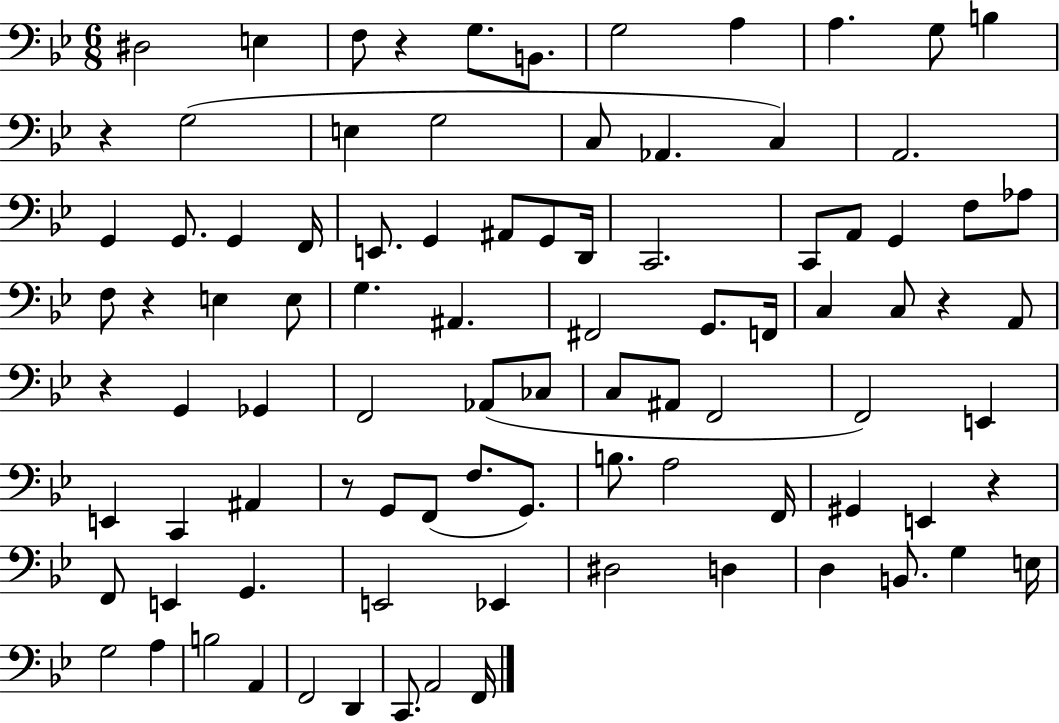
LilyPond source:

{
  \clef bass
  \numericTimeSignature
  \time 6/8
  \key bes \major
  dis2 e4 | f8 r4 g8. b,8. | g2 a4 | a4. g8 b4 | \break r4 g2( | e4 g2 | c8 aes,4. c4) | a,2. | \break g,4 g,8. g,4 f,16 | e,8. g,4 ais,8 g,8 d,16 | c,2. | c,8 a,8 g,4 f8 aes8 | \break f8 r4 e4 e8 | g4. ais,4. | fis,2 g,8. f,16 | c4 c8 r4 a,8 | \break r4 g,4 ges,4 | f,2 aes,8( ces8 | c8 ais,8 f,2 | f,2) e,4 | \break e,4 c,4 ais,4 | r8 g,8 f,8( f8. g,8.) | b8. a2 f,16 | gis,4 e,4 r4 | \break f,8 e,4 g,4. | e,2 ees,4 | dis2 d4 | d4 b,8. g4 e16 | \break g2 a4 | b2 a,4 | f,2 d,4 | c,8. a,2 f,16 | \break \bar "|."
}